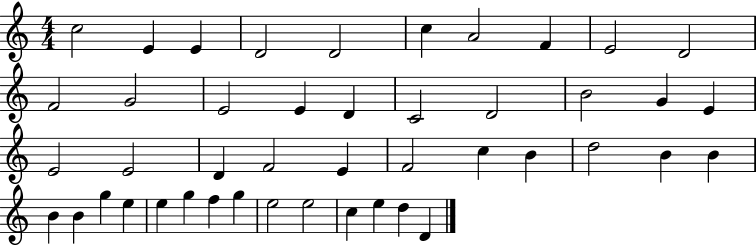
{
  \clef treble
  \numericTimeSignature
  \time 4/4
  \key c \major
  c''2 e'4 e'4 | d'2 d'2 | c''4 a'2 f'4 | e'2 d'2 | \break f'2 g'2 | e'2 e'4 d'4 | c'2 d'2 | b'2 g'4 e'4 | \break e'2 e'2 | d'4 f'2 e'4 | f'2 c''4 b'4 | d''2 b'4 b'4 | \break b'4 b'4 g''4 e''4 | e''4 g''4 f''4 g''4 | e''2 e''2 | c''4 e''4 d''4 d'4 | \break \bar "|."
}